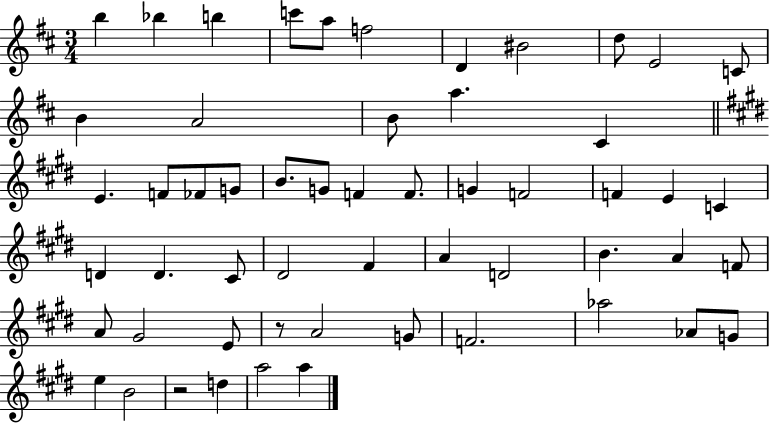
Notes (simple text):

B5/q Bb5/q B5/q C6/e A5/e F5/h D4/q B#4/h D5/e E4/h C4/e B4/q A4/h B4/e A5/q. C#4/q E4/q. F4/e Fb4/e G4/e B4/e. G4/e F4/q F4/e. G4/q F4/h F4/q E4/q C4/q D4/q D4/q. C#4/e D#4/h F#4/q A4/q D4/h B4/q. A4/q F4/e A4/e G#4/h E4/e R/e A4/h G4/e F4/h. Ab5/h Ab4/e G4/e E5/q B4/h R/h D5/q A5/h A5/q